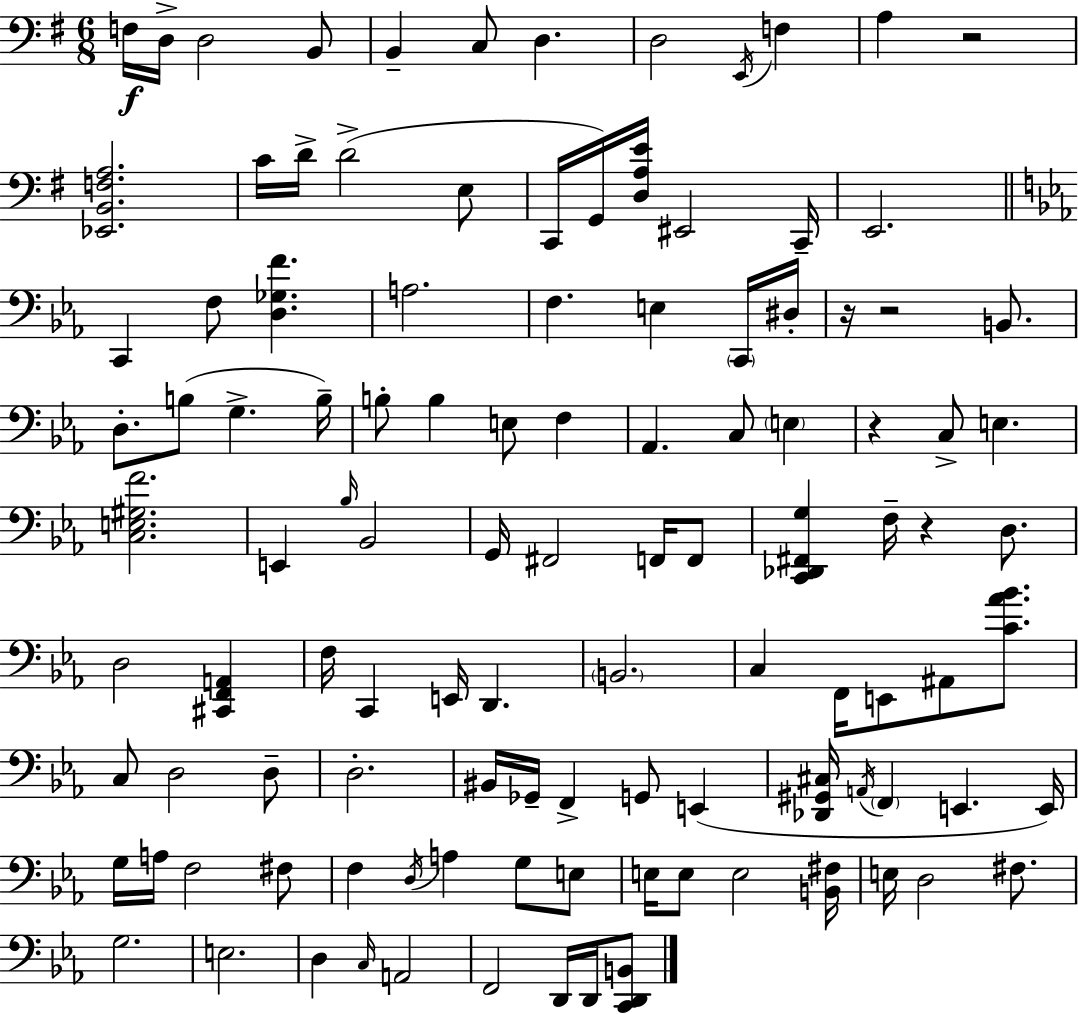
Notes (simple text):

F3/s D3/s D3/h B2/e B2/q C3/e D3/q. D3/h {E2/s} F3/q A3/q R/h [Eb2,B2,F3,A3]/h. C4/s D4/s D4/h E3/e C2/s G2/s [D3,A3,E4]/s E#2/h C2/s E2/h. C2/q F3/e [D3,Gb3,F4]/q. A3/h. F3/q. E3/q C2/s D#3/s R/s R/h B2/e. D3/e. B3/e G3/q. B3/s B3/e B3/q E3/e F3/q Ab2/q. C3/e E3/q R/q C3/e E3/q. [C3,E3,G#3,F4]/h. E2/q {Bb3/s} Bb2/h G2/s F#2/h F2/s F2/e [C2,Db2,F#2,G3]/q F3/s R/q D3/e. D3/h [C#2,F2,A2]/q F3/s C2/q E2/s D2/q. B2/h. C3/q F2/s E2/e A#2/e [C4,Ab4,Bb4]/e. C3/e D3/h D3/e D3/h. B#2/s Gb2/s F2/q G2/e E2/q [Db2,G#2,C#3]/s {A2/s} F2/q E2/q. E2/s G3/s A3/s F3/h F#3/e F3/q {D3/s} A3/q G3/e E3/e E3/s E3/e E3/h [B2,F#3]/s E3/s D3/h F#3/e. G3/h. E3/h. D3/q {C3/s} A2/h F2/h D2/s D2/s [C2,D2,B2]/e